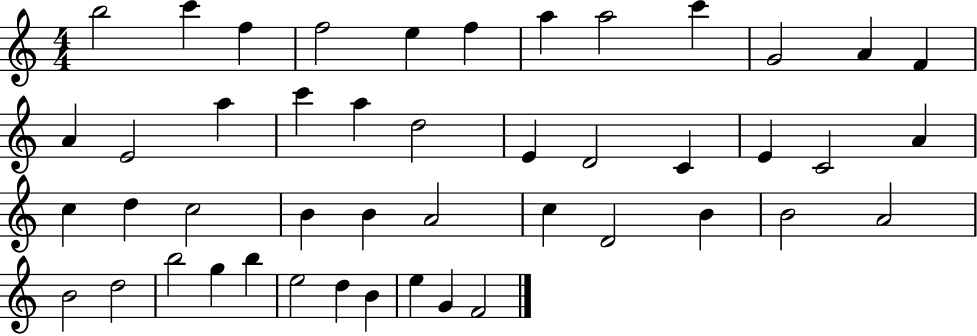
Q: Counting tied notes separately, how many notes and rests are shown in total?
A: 46